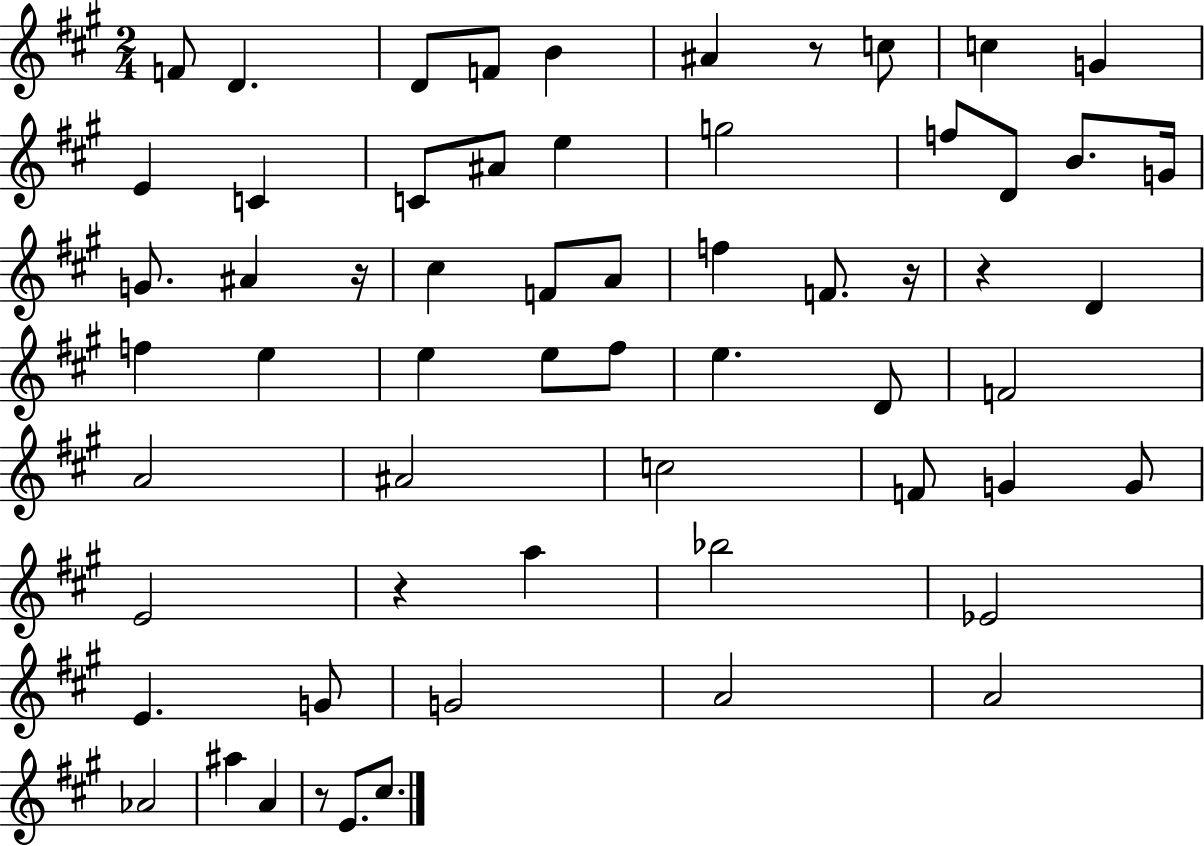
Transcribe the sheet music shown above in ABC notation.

X:1
T:
M:2/4
L:1/8
K:A
=F D3 | D =F B2 | ^A2 z =c | =c2 =G2 |
E2 =C2 | =C ^A e2 | =g4 | =f D B3/2 =G/2 |
=G3/2 ^A2 z/2 | c2 =F A | =f2 =F3/2 z/2 | z2 D2 |
=f2 e2 | e2 e f | e3 D | =F4 |
A4 | ^A4 | =c4 | =F =G2 =G |
E4 | z2 a2 | _b4 | _E4 |
E3 =G | =G4 | A4 | A4 |
_A4 | ^a2 =A2 | z E3/2 c3/2 |]